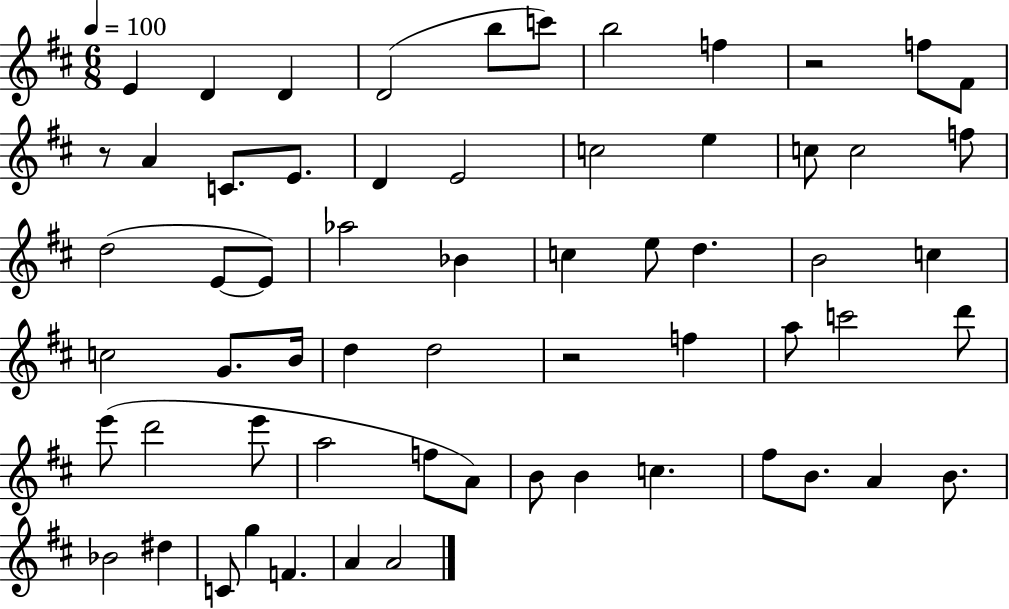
X:1
T:
M:6/8
L:1/8
Q:1/4=100
K:D
E2 D2 D2 | (D4 b =c') | b4 =f2 | z4 =f ^F |
z A2 =C3/2 E3/2 | D2 E4 | =c4 e2 | =c =c4 =f |
(d4 E- E) | _a4 _B2 | =c2 e d3 | B4 =c2 |
=c4 G3/2 B/2 | d2 d4 | z4 =f2 | a =c'4 d' |
(e' d'4 e' | a4 =f A) | B B2 =c3 | f B3/2 A2 B3/2 |
_B4 ^d2 | =C g2 =F3 | A2 A4 |]